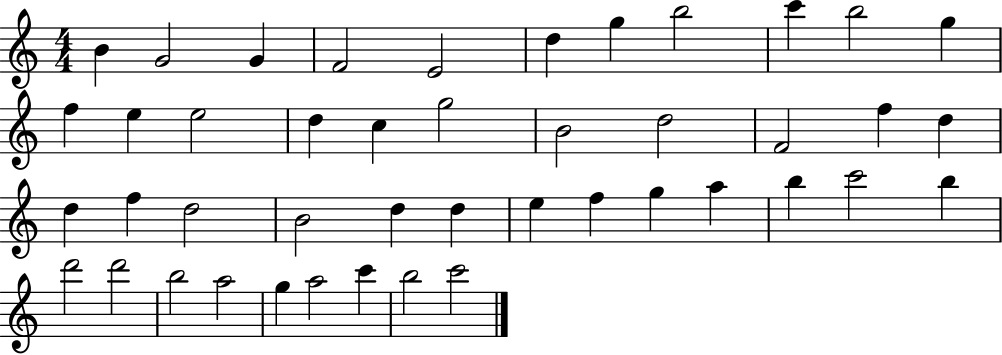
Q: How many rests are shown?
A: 0